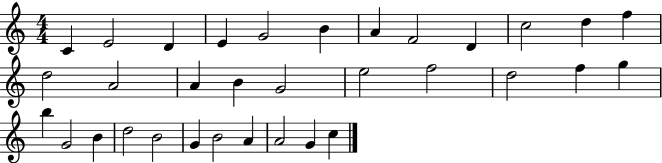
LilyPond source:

{
  \clef treble
  \numericTimeSignature
  \time 4/4
  \key c \major
  c'4 e'2 d'4 | e'4 g'2 b'4 | a'4 f'2 d'4 | c''2 d''4 f''4 | \break d''2 a'2 | a'4 b'4 g'2 | e''2 f''2 | d''2 f''4 g''4 | \break b''4 g'2 b'4 | d''2 b'2 | g'4 b'2 a'4 | a'2 g'4 c''4 | \break \bar "|."
}